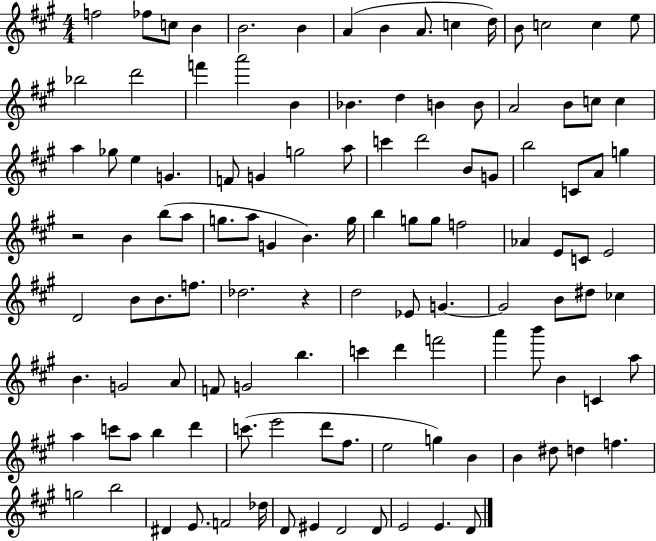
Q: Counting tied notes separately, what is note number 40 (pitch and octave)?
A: G4